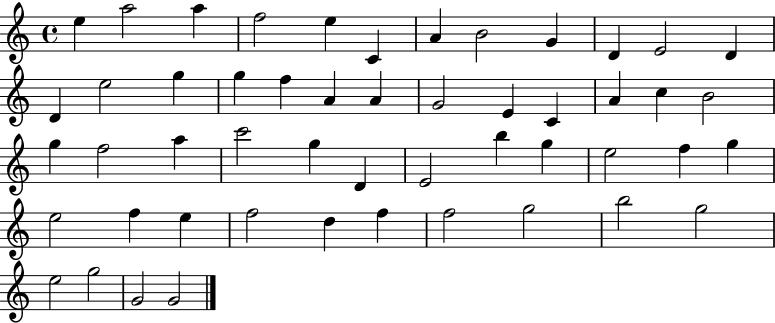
E5/q A5/h A5/q F5/h E5/q C4/q A4/q B4/h G4/q D4/q E4/h D4/q D4/q E5/h G5/q G5/q F5/q A4/q A4/q G4/h E4/q C4/q A4/q C5/q B4/h G5/q F5/h A5/q C6/h G5/q D4/q E4/h B5/q G5/q E5/h F5/q G5/q E5/h F5/q E5/q F5/h D5/q F5/q F5/h G5/h B5/h G5/h E5/h G5/h G4/h G4/h